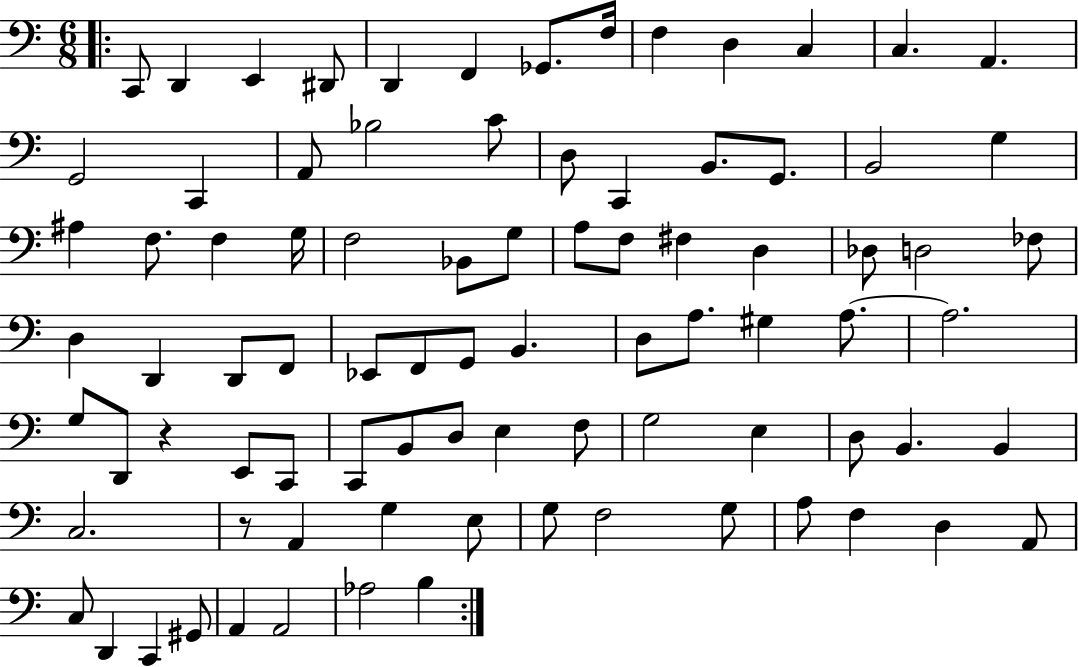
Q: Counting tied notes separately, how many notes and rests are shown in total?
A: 86